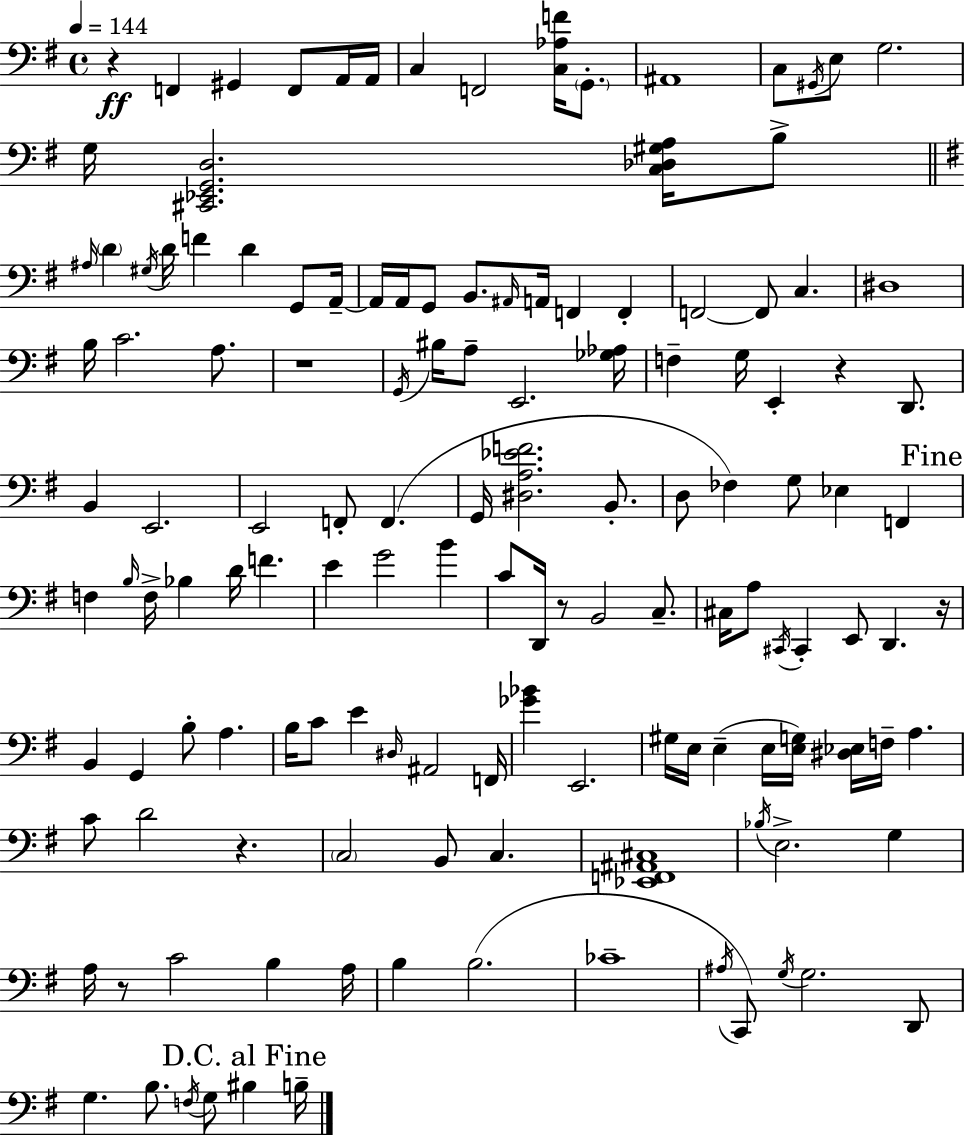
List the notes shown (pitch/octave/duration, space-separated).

R/q F2/q G#2/q F2/e A2/s A2/s C3/q F2/h [C3,Ab3,F4]/s G2/e. A#2/w C3/e {G#2/s} E3/e G3/h. G3/s [C#2,Eb2,G2,D3]/h. [C3,Db3,G#3,A3]/s B3/e {A#3/s} D4/q {G#3/s} D4/s F4/q D4/q G2/e A2/s A2/s A2/s G2/e B2/e. {A#2/s} A2/s F2/q F2/q F2/h F2/e C3/q. D#3/w B3/s C4/h. A3/e. R/w {G2/s} B#3/s A3/e E2/h. [Gb3,Ab3]/s F3/q G3/s E2/q R/q D2/e. B2/q E2/h. E2/h F2/e F2/q. G2/s [D#3,A3,Eb4,F4]/h. B2/e. D3/e Fb3/q G3/e Eb3/q F2/q F3/q {B3/s} F3/s Bb3/q D4/s F4/q. E4/q G4/h B4/q C4/e D2/s R/e B2/h C3/e. C#3/s A3/e {C#2/s} C#2/q E2/e D2/q. R/s B2/q G2/q B3/e A3/q. B3/s C4/e E4/q {D#3/s} A#2/h F2/s [Gb4,Bb4]/q E2/h. G#3/s E3/s E3/q E3/s [E3,G3]/s [D#3,Eb3]/s F3/s A3/q. C4/e D4/h R/q. C3/h B2/e C3/q. [Eb2,F2,A#2,C#3]/w {Bb3/s} E3/h. G3/q A3/s R/e C4/h B3/q A3/s B3/q B3/h. Cb4/w {A#3/s} C2/e {G3/s} G3/h. D2/e G3/q. B3/e. {F3/s} G3/e B#3/q B3/s